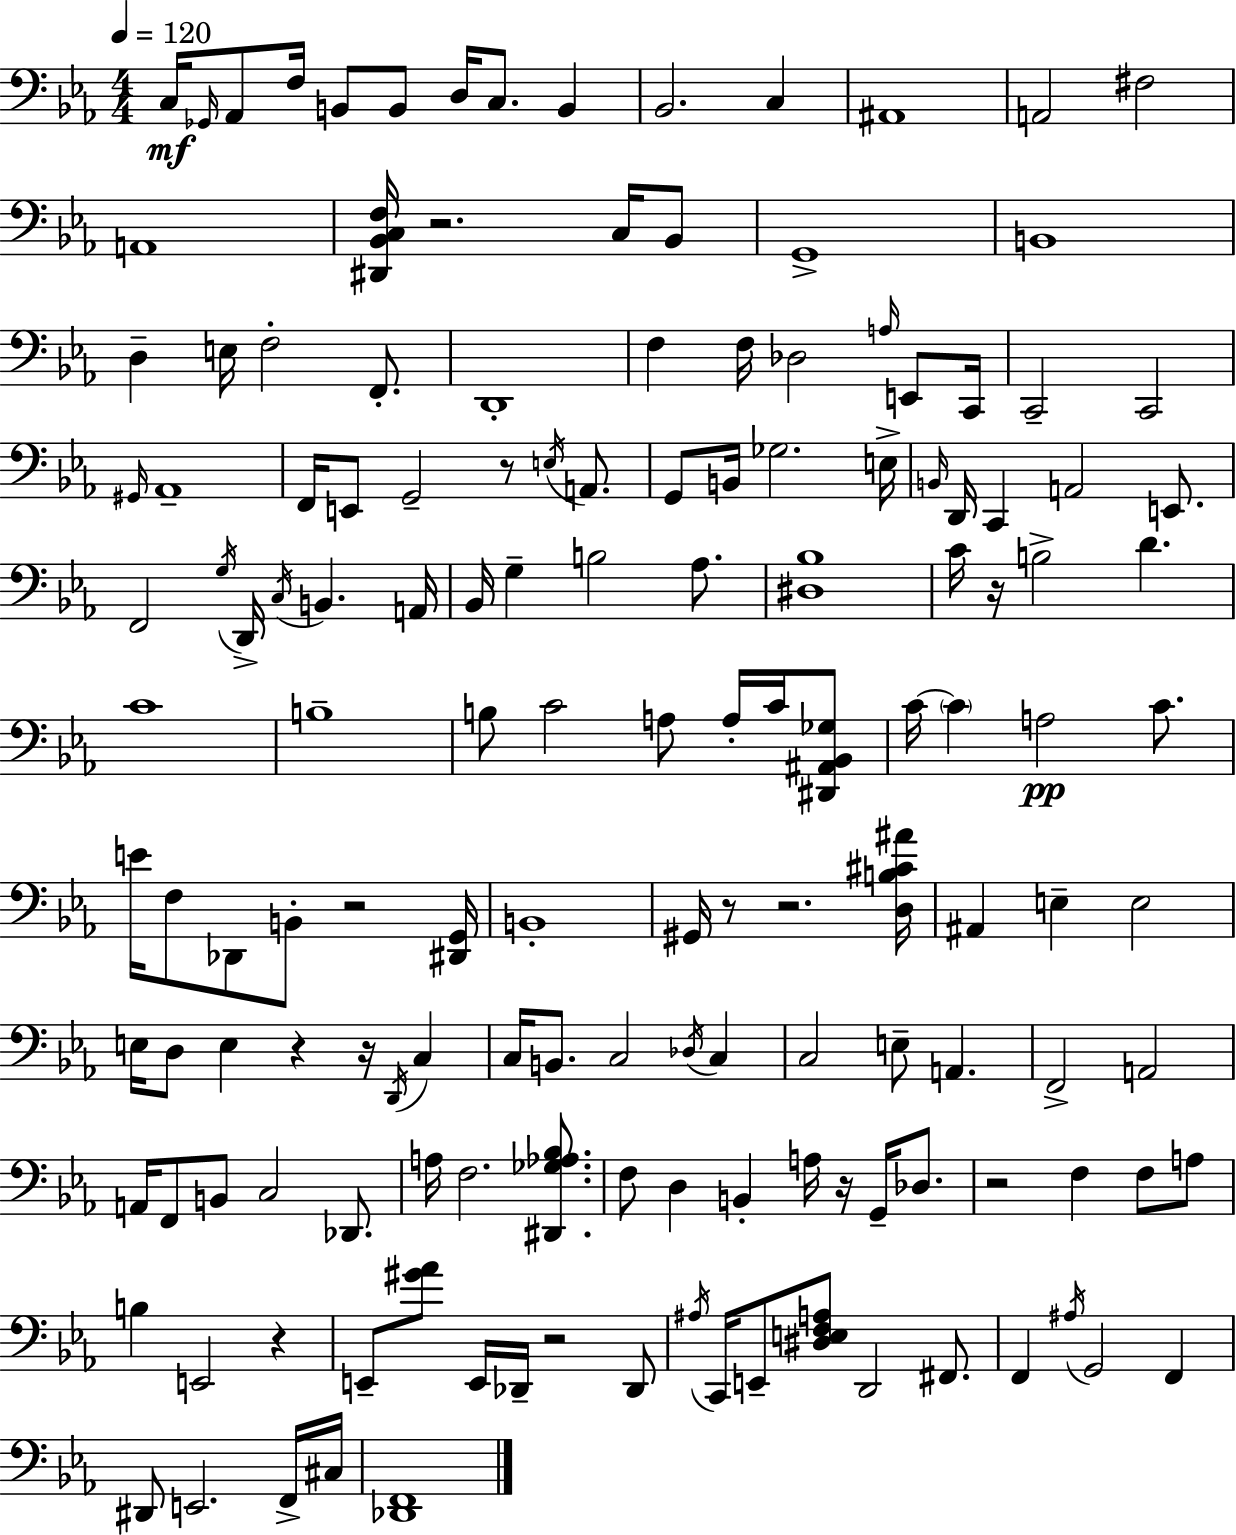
X:1
T:
M:4/4
L:1/8
Q:1/4=120
K:Cm clef=bass
!mf!C,/2 {_G,,/2} A,, F,/2 =B,, =B,, D,/2 C,3/2 =B,,2 | B,,6 C,2 | ^A,,8 | =A,,4 ^F,4 |
=A,,8 | [^D,,B,,C,F,]/2 z6 C,/2 B,, | !accent!G,,8 | =B,,8 |
!tenuto!D,2 =E,/2 .F,4 .F,,3/2 | .D,,8 | F,2 F,/2 _D,4 {=A,/2} =E,, C,,/2 | !tenuto!C,,4 C,,4 |
{^G,,/2} !tenuto!A,,8 | F,,/2 =E,, !tenuto!G,,4 z {/=E,/2} =A,,3/2 | G,, =B,,/2 _G,6 !accent!=E,/2 | {=B,,/2} D,,/2 C,,2 =A,,4 =E,,3/2 |
F,,4 {/G,/2} !accent!D,,/2 {/C,/2} =B,,3 =A,,/2 | B,,/2 !tenuto!G,2 =B,4 A,3/2 | [^D,B,]8 | C/2 z/2 !accent!=B,4 D3 |
C8 | !tenuto!=B,8 | =B, C4 =A, .=A,/2 C/2 [^D,,^A,,_B,,_G,] | C/2- C2 !pp!=A,4 C3/2 |
=E/2 F, _D,, .=B,, z4 [^D,,G,,]/2 | .=B,,8 | ^G,,/2 z z6 [D,=B,^C^A]/2 | ^A,,2 !tenuto!=E,2 =E,4 |
=E,/2 D, =E,2 z2 z/2 {/D,,/2} C,2 | C,/2 =B,,3/2 C,4 {/_D,/2} C,2 | C,4 !tenuto!=E, =A,,3 | !accent!F,,4 =A,,4 |
=A,,/2 F,, =B,, C,4 _D,,3/2 | =A,/2 F,6 [^D,,_G,_A,B,]3/2 | F, D,2 .=B,,2 =A,/2 z/2 !tenuto!G,,/2 _D,3/2 | z4 F,2 F, =A, |
=B,2 =E,,4 z2 | !tenuto!=E,, [^GA] =E,,/2 !tenuto!_D,,/2 z4 _D,, | {/^A,/2} C,,/2 !tenuto!=E,, [^D,=E,F,=A,] =D,,4 ^F,,3/2 | F,,2 {/^A,/2} G,,4 F,,2 |
^D,, =E,,6 !accent!F,,/2 ^C,/2 | [_D,,F,,]8 |]